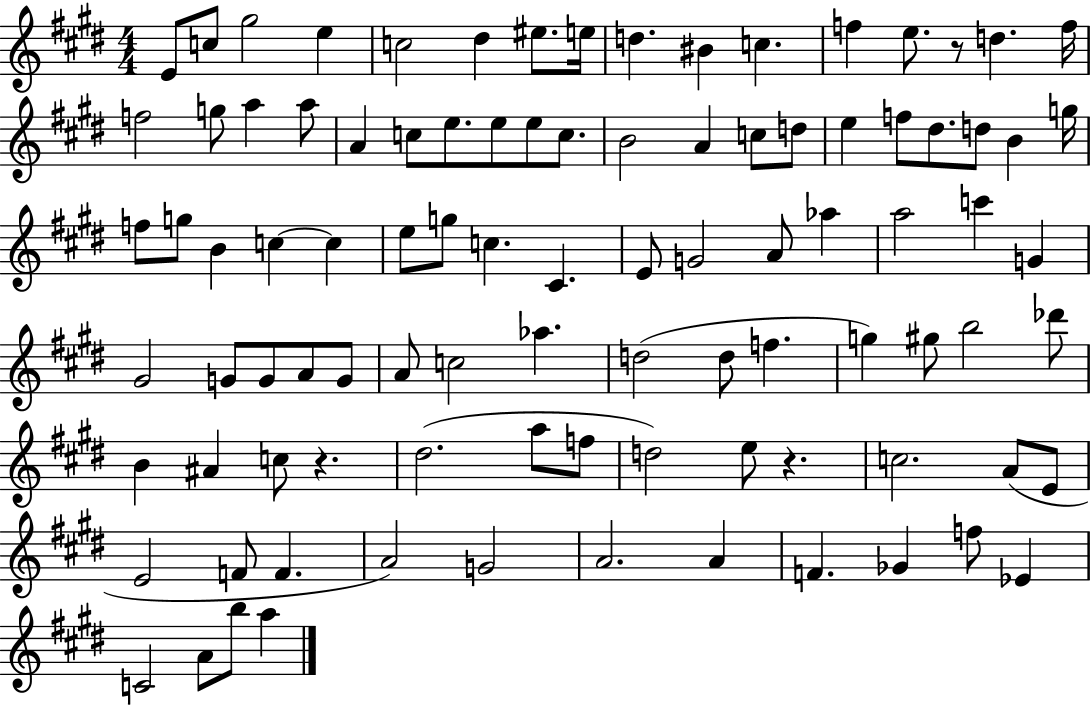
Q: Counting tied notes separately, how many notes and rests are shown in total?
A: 95